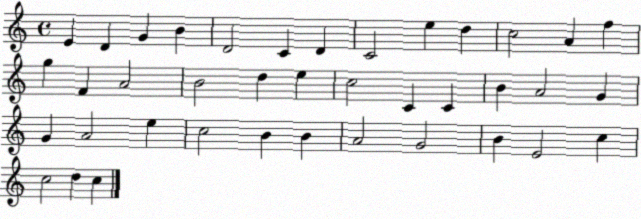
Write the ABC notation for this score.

X:1
T:
M:C
L:1/8
K:C
E2 D2 G2 B2 | D4 C2 D2 | C4 e2 d2 | c4 A2 f2 |
g2 F2 A4 | B4 d2 e2 | c4 C2 C2 | B2 A4 G2 |
G2 A4 e2 | c4 B2 B2 | A4 G4 | B2 E4 c2 |
c4 d2 c2 |]